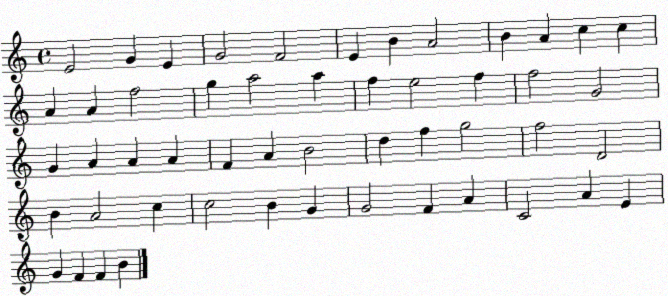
X:1
T:
M:C
L:1/8
K:C
E4 G2 E2 | G4 F4 | E2 B2 A4 | B2 A2 c2 c2 |
A2 A2 f4 | g2 a4 a2 | f2 e4 f2 | f4 G4 |
G2 A2 A2 A2 | F2 A2 B4 | d2 f2 g4 | f4 D4 |
B2 A4 c2 | c4 B2 G2 | G4 F2 A2 | C4 A2 E2 |
G2 F2 F2 B2 |]